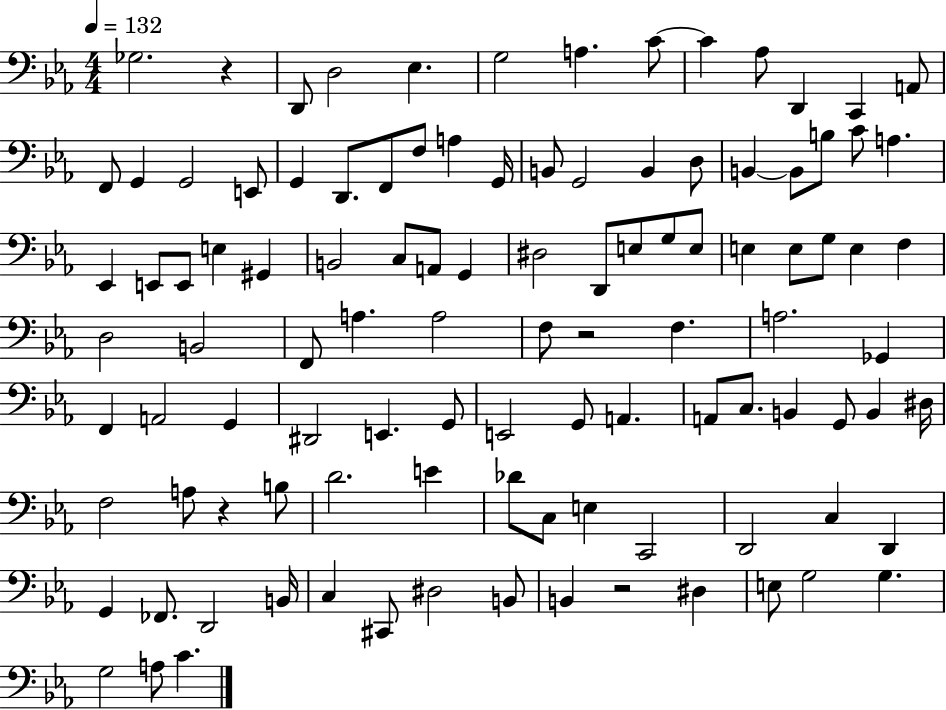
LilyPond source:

{
  \clef bass
  \numericTimeSignature
  \time 4/4
  \key ees \major
  \tempo 4 = 132
  ges2. r4 | d,8 d2 ees4. | g2 a4. c'8~ | c'4 aes8 d,4 c,4 a,8 | \break f,8 g,4 g,2 e,8 | g,4 d,8. f,8 f8 a4 g,16 | b,8 g,2 b,4 d8 | b,4~ b,8 b8 c'8 a4. | \break ees,4 e,8 e,8 e4 gis,4 | b,2 c8 a,8 g,4 | dis2 d,8 e8 g8 e8 | e4 e8 g8 e4 f4 | \break d2 b,2 | f,8 a4. a2 | f8 r2 f4. | a2. ges,4 | \break f,4 a,2 g,4 | dis,2 e,4. g,8 | e,2 g,8 a,4. | a,8 c8. b,4 g,8 b,4 dis16 | \break f2 a8 r4 b8 | d'2. e'4 | des'8 c8 e4 c,2 | d,2 c4 d,4 | \break g,4 fes,8. d,2 b,16 | c4 cis,8 dis2 b,8 | b,4 r2 dis4 | e8 g2 g4. | \break g2 a8 c'4. | \bar "|."
}